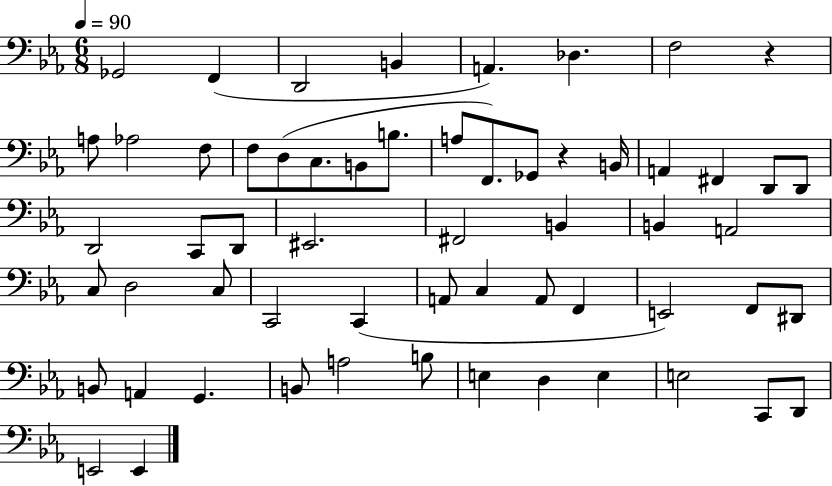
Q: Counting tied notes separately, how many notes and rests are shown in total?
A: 59